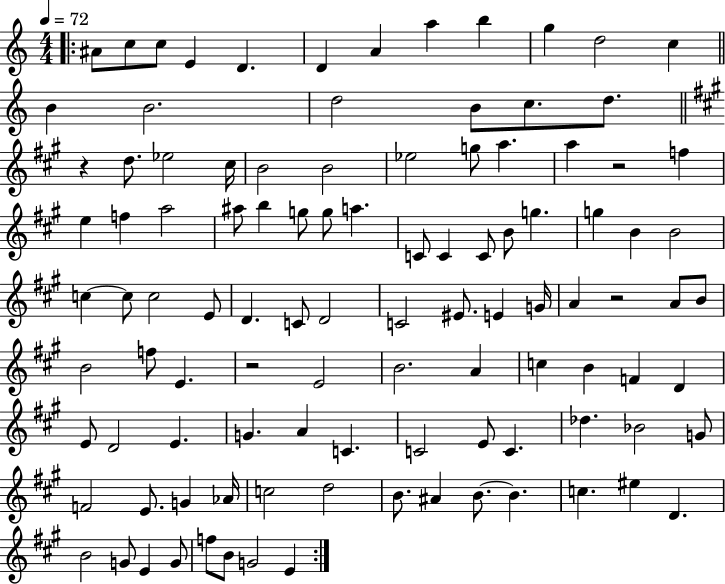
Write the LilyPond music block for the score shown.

{
  \clef treble
  \numericTimeSignature
  \time 4/4
  \key c \major
  \tempo 4 = 72
  \repeat volta 2 { \bar ".|:" ais'8 c''8 c''8 e'4 d'4. | d'4 a'4 a''4 b''4 | g''4 d''2 c''4 | \bar "||" \break \key a \minor b'4 b'2. | d''2 b'8 c''8. d''8. | \bar "||" \break \key a \major r4 d''8. ees''2 cis''16 | b'2 b'2 | ees''2 g''8 a''4. | a''4 r2 f''4 | \break e''4 f''4 a''2 | ais''8 b''4 g''8 g''8 a''4. | c'8 c'4 c'8 b'8 g''4. | g''4 b'4 b'2 | \break c''4~ c''8 c''2 e'8 | d'4. c'8 d'2 | c'2 eis'8. e'4 g'16 | a'4 r2 a'8 b'8 | \break b'2 f''8 e'4. | r2 e'2 | b'2. a'4 | c''4 b'4 f'4 d'4 | \break e'8 d'2 e'4. | g'4. a'4 c'4. | c'2 e'8 c'4. | des''4. bes'2 g'8 | \break f'2 e'8. g'4 aes'16 | c''2 d''2 | b'8. ais'4 b'8.~ b'4. | c''4. eis''4 d'4. | \break b'2 g'8 e'4 g'8 | f''8 b'8 g'2 e'4 | }
}